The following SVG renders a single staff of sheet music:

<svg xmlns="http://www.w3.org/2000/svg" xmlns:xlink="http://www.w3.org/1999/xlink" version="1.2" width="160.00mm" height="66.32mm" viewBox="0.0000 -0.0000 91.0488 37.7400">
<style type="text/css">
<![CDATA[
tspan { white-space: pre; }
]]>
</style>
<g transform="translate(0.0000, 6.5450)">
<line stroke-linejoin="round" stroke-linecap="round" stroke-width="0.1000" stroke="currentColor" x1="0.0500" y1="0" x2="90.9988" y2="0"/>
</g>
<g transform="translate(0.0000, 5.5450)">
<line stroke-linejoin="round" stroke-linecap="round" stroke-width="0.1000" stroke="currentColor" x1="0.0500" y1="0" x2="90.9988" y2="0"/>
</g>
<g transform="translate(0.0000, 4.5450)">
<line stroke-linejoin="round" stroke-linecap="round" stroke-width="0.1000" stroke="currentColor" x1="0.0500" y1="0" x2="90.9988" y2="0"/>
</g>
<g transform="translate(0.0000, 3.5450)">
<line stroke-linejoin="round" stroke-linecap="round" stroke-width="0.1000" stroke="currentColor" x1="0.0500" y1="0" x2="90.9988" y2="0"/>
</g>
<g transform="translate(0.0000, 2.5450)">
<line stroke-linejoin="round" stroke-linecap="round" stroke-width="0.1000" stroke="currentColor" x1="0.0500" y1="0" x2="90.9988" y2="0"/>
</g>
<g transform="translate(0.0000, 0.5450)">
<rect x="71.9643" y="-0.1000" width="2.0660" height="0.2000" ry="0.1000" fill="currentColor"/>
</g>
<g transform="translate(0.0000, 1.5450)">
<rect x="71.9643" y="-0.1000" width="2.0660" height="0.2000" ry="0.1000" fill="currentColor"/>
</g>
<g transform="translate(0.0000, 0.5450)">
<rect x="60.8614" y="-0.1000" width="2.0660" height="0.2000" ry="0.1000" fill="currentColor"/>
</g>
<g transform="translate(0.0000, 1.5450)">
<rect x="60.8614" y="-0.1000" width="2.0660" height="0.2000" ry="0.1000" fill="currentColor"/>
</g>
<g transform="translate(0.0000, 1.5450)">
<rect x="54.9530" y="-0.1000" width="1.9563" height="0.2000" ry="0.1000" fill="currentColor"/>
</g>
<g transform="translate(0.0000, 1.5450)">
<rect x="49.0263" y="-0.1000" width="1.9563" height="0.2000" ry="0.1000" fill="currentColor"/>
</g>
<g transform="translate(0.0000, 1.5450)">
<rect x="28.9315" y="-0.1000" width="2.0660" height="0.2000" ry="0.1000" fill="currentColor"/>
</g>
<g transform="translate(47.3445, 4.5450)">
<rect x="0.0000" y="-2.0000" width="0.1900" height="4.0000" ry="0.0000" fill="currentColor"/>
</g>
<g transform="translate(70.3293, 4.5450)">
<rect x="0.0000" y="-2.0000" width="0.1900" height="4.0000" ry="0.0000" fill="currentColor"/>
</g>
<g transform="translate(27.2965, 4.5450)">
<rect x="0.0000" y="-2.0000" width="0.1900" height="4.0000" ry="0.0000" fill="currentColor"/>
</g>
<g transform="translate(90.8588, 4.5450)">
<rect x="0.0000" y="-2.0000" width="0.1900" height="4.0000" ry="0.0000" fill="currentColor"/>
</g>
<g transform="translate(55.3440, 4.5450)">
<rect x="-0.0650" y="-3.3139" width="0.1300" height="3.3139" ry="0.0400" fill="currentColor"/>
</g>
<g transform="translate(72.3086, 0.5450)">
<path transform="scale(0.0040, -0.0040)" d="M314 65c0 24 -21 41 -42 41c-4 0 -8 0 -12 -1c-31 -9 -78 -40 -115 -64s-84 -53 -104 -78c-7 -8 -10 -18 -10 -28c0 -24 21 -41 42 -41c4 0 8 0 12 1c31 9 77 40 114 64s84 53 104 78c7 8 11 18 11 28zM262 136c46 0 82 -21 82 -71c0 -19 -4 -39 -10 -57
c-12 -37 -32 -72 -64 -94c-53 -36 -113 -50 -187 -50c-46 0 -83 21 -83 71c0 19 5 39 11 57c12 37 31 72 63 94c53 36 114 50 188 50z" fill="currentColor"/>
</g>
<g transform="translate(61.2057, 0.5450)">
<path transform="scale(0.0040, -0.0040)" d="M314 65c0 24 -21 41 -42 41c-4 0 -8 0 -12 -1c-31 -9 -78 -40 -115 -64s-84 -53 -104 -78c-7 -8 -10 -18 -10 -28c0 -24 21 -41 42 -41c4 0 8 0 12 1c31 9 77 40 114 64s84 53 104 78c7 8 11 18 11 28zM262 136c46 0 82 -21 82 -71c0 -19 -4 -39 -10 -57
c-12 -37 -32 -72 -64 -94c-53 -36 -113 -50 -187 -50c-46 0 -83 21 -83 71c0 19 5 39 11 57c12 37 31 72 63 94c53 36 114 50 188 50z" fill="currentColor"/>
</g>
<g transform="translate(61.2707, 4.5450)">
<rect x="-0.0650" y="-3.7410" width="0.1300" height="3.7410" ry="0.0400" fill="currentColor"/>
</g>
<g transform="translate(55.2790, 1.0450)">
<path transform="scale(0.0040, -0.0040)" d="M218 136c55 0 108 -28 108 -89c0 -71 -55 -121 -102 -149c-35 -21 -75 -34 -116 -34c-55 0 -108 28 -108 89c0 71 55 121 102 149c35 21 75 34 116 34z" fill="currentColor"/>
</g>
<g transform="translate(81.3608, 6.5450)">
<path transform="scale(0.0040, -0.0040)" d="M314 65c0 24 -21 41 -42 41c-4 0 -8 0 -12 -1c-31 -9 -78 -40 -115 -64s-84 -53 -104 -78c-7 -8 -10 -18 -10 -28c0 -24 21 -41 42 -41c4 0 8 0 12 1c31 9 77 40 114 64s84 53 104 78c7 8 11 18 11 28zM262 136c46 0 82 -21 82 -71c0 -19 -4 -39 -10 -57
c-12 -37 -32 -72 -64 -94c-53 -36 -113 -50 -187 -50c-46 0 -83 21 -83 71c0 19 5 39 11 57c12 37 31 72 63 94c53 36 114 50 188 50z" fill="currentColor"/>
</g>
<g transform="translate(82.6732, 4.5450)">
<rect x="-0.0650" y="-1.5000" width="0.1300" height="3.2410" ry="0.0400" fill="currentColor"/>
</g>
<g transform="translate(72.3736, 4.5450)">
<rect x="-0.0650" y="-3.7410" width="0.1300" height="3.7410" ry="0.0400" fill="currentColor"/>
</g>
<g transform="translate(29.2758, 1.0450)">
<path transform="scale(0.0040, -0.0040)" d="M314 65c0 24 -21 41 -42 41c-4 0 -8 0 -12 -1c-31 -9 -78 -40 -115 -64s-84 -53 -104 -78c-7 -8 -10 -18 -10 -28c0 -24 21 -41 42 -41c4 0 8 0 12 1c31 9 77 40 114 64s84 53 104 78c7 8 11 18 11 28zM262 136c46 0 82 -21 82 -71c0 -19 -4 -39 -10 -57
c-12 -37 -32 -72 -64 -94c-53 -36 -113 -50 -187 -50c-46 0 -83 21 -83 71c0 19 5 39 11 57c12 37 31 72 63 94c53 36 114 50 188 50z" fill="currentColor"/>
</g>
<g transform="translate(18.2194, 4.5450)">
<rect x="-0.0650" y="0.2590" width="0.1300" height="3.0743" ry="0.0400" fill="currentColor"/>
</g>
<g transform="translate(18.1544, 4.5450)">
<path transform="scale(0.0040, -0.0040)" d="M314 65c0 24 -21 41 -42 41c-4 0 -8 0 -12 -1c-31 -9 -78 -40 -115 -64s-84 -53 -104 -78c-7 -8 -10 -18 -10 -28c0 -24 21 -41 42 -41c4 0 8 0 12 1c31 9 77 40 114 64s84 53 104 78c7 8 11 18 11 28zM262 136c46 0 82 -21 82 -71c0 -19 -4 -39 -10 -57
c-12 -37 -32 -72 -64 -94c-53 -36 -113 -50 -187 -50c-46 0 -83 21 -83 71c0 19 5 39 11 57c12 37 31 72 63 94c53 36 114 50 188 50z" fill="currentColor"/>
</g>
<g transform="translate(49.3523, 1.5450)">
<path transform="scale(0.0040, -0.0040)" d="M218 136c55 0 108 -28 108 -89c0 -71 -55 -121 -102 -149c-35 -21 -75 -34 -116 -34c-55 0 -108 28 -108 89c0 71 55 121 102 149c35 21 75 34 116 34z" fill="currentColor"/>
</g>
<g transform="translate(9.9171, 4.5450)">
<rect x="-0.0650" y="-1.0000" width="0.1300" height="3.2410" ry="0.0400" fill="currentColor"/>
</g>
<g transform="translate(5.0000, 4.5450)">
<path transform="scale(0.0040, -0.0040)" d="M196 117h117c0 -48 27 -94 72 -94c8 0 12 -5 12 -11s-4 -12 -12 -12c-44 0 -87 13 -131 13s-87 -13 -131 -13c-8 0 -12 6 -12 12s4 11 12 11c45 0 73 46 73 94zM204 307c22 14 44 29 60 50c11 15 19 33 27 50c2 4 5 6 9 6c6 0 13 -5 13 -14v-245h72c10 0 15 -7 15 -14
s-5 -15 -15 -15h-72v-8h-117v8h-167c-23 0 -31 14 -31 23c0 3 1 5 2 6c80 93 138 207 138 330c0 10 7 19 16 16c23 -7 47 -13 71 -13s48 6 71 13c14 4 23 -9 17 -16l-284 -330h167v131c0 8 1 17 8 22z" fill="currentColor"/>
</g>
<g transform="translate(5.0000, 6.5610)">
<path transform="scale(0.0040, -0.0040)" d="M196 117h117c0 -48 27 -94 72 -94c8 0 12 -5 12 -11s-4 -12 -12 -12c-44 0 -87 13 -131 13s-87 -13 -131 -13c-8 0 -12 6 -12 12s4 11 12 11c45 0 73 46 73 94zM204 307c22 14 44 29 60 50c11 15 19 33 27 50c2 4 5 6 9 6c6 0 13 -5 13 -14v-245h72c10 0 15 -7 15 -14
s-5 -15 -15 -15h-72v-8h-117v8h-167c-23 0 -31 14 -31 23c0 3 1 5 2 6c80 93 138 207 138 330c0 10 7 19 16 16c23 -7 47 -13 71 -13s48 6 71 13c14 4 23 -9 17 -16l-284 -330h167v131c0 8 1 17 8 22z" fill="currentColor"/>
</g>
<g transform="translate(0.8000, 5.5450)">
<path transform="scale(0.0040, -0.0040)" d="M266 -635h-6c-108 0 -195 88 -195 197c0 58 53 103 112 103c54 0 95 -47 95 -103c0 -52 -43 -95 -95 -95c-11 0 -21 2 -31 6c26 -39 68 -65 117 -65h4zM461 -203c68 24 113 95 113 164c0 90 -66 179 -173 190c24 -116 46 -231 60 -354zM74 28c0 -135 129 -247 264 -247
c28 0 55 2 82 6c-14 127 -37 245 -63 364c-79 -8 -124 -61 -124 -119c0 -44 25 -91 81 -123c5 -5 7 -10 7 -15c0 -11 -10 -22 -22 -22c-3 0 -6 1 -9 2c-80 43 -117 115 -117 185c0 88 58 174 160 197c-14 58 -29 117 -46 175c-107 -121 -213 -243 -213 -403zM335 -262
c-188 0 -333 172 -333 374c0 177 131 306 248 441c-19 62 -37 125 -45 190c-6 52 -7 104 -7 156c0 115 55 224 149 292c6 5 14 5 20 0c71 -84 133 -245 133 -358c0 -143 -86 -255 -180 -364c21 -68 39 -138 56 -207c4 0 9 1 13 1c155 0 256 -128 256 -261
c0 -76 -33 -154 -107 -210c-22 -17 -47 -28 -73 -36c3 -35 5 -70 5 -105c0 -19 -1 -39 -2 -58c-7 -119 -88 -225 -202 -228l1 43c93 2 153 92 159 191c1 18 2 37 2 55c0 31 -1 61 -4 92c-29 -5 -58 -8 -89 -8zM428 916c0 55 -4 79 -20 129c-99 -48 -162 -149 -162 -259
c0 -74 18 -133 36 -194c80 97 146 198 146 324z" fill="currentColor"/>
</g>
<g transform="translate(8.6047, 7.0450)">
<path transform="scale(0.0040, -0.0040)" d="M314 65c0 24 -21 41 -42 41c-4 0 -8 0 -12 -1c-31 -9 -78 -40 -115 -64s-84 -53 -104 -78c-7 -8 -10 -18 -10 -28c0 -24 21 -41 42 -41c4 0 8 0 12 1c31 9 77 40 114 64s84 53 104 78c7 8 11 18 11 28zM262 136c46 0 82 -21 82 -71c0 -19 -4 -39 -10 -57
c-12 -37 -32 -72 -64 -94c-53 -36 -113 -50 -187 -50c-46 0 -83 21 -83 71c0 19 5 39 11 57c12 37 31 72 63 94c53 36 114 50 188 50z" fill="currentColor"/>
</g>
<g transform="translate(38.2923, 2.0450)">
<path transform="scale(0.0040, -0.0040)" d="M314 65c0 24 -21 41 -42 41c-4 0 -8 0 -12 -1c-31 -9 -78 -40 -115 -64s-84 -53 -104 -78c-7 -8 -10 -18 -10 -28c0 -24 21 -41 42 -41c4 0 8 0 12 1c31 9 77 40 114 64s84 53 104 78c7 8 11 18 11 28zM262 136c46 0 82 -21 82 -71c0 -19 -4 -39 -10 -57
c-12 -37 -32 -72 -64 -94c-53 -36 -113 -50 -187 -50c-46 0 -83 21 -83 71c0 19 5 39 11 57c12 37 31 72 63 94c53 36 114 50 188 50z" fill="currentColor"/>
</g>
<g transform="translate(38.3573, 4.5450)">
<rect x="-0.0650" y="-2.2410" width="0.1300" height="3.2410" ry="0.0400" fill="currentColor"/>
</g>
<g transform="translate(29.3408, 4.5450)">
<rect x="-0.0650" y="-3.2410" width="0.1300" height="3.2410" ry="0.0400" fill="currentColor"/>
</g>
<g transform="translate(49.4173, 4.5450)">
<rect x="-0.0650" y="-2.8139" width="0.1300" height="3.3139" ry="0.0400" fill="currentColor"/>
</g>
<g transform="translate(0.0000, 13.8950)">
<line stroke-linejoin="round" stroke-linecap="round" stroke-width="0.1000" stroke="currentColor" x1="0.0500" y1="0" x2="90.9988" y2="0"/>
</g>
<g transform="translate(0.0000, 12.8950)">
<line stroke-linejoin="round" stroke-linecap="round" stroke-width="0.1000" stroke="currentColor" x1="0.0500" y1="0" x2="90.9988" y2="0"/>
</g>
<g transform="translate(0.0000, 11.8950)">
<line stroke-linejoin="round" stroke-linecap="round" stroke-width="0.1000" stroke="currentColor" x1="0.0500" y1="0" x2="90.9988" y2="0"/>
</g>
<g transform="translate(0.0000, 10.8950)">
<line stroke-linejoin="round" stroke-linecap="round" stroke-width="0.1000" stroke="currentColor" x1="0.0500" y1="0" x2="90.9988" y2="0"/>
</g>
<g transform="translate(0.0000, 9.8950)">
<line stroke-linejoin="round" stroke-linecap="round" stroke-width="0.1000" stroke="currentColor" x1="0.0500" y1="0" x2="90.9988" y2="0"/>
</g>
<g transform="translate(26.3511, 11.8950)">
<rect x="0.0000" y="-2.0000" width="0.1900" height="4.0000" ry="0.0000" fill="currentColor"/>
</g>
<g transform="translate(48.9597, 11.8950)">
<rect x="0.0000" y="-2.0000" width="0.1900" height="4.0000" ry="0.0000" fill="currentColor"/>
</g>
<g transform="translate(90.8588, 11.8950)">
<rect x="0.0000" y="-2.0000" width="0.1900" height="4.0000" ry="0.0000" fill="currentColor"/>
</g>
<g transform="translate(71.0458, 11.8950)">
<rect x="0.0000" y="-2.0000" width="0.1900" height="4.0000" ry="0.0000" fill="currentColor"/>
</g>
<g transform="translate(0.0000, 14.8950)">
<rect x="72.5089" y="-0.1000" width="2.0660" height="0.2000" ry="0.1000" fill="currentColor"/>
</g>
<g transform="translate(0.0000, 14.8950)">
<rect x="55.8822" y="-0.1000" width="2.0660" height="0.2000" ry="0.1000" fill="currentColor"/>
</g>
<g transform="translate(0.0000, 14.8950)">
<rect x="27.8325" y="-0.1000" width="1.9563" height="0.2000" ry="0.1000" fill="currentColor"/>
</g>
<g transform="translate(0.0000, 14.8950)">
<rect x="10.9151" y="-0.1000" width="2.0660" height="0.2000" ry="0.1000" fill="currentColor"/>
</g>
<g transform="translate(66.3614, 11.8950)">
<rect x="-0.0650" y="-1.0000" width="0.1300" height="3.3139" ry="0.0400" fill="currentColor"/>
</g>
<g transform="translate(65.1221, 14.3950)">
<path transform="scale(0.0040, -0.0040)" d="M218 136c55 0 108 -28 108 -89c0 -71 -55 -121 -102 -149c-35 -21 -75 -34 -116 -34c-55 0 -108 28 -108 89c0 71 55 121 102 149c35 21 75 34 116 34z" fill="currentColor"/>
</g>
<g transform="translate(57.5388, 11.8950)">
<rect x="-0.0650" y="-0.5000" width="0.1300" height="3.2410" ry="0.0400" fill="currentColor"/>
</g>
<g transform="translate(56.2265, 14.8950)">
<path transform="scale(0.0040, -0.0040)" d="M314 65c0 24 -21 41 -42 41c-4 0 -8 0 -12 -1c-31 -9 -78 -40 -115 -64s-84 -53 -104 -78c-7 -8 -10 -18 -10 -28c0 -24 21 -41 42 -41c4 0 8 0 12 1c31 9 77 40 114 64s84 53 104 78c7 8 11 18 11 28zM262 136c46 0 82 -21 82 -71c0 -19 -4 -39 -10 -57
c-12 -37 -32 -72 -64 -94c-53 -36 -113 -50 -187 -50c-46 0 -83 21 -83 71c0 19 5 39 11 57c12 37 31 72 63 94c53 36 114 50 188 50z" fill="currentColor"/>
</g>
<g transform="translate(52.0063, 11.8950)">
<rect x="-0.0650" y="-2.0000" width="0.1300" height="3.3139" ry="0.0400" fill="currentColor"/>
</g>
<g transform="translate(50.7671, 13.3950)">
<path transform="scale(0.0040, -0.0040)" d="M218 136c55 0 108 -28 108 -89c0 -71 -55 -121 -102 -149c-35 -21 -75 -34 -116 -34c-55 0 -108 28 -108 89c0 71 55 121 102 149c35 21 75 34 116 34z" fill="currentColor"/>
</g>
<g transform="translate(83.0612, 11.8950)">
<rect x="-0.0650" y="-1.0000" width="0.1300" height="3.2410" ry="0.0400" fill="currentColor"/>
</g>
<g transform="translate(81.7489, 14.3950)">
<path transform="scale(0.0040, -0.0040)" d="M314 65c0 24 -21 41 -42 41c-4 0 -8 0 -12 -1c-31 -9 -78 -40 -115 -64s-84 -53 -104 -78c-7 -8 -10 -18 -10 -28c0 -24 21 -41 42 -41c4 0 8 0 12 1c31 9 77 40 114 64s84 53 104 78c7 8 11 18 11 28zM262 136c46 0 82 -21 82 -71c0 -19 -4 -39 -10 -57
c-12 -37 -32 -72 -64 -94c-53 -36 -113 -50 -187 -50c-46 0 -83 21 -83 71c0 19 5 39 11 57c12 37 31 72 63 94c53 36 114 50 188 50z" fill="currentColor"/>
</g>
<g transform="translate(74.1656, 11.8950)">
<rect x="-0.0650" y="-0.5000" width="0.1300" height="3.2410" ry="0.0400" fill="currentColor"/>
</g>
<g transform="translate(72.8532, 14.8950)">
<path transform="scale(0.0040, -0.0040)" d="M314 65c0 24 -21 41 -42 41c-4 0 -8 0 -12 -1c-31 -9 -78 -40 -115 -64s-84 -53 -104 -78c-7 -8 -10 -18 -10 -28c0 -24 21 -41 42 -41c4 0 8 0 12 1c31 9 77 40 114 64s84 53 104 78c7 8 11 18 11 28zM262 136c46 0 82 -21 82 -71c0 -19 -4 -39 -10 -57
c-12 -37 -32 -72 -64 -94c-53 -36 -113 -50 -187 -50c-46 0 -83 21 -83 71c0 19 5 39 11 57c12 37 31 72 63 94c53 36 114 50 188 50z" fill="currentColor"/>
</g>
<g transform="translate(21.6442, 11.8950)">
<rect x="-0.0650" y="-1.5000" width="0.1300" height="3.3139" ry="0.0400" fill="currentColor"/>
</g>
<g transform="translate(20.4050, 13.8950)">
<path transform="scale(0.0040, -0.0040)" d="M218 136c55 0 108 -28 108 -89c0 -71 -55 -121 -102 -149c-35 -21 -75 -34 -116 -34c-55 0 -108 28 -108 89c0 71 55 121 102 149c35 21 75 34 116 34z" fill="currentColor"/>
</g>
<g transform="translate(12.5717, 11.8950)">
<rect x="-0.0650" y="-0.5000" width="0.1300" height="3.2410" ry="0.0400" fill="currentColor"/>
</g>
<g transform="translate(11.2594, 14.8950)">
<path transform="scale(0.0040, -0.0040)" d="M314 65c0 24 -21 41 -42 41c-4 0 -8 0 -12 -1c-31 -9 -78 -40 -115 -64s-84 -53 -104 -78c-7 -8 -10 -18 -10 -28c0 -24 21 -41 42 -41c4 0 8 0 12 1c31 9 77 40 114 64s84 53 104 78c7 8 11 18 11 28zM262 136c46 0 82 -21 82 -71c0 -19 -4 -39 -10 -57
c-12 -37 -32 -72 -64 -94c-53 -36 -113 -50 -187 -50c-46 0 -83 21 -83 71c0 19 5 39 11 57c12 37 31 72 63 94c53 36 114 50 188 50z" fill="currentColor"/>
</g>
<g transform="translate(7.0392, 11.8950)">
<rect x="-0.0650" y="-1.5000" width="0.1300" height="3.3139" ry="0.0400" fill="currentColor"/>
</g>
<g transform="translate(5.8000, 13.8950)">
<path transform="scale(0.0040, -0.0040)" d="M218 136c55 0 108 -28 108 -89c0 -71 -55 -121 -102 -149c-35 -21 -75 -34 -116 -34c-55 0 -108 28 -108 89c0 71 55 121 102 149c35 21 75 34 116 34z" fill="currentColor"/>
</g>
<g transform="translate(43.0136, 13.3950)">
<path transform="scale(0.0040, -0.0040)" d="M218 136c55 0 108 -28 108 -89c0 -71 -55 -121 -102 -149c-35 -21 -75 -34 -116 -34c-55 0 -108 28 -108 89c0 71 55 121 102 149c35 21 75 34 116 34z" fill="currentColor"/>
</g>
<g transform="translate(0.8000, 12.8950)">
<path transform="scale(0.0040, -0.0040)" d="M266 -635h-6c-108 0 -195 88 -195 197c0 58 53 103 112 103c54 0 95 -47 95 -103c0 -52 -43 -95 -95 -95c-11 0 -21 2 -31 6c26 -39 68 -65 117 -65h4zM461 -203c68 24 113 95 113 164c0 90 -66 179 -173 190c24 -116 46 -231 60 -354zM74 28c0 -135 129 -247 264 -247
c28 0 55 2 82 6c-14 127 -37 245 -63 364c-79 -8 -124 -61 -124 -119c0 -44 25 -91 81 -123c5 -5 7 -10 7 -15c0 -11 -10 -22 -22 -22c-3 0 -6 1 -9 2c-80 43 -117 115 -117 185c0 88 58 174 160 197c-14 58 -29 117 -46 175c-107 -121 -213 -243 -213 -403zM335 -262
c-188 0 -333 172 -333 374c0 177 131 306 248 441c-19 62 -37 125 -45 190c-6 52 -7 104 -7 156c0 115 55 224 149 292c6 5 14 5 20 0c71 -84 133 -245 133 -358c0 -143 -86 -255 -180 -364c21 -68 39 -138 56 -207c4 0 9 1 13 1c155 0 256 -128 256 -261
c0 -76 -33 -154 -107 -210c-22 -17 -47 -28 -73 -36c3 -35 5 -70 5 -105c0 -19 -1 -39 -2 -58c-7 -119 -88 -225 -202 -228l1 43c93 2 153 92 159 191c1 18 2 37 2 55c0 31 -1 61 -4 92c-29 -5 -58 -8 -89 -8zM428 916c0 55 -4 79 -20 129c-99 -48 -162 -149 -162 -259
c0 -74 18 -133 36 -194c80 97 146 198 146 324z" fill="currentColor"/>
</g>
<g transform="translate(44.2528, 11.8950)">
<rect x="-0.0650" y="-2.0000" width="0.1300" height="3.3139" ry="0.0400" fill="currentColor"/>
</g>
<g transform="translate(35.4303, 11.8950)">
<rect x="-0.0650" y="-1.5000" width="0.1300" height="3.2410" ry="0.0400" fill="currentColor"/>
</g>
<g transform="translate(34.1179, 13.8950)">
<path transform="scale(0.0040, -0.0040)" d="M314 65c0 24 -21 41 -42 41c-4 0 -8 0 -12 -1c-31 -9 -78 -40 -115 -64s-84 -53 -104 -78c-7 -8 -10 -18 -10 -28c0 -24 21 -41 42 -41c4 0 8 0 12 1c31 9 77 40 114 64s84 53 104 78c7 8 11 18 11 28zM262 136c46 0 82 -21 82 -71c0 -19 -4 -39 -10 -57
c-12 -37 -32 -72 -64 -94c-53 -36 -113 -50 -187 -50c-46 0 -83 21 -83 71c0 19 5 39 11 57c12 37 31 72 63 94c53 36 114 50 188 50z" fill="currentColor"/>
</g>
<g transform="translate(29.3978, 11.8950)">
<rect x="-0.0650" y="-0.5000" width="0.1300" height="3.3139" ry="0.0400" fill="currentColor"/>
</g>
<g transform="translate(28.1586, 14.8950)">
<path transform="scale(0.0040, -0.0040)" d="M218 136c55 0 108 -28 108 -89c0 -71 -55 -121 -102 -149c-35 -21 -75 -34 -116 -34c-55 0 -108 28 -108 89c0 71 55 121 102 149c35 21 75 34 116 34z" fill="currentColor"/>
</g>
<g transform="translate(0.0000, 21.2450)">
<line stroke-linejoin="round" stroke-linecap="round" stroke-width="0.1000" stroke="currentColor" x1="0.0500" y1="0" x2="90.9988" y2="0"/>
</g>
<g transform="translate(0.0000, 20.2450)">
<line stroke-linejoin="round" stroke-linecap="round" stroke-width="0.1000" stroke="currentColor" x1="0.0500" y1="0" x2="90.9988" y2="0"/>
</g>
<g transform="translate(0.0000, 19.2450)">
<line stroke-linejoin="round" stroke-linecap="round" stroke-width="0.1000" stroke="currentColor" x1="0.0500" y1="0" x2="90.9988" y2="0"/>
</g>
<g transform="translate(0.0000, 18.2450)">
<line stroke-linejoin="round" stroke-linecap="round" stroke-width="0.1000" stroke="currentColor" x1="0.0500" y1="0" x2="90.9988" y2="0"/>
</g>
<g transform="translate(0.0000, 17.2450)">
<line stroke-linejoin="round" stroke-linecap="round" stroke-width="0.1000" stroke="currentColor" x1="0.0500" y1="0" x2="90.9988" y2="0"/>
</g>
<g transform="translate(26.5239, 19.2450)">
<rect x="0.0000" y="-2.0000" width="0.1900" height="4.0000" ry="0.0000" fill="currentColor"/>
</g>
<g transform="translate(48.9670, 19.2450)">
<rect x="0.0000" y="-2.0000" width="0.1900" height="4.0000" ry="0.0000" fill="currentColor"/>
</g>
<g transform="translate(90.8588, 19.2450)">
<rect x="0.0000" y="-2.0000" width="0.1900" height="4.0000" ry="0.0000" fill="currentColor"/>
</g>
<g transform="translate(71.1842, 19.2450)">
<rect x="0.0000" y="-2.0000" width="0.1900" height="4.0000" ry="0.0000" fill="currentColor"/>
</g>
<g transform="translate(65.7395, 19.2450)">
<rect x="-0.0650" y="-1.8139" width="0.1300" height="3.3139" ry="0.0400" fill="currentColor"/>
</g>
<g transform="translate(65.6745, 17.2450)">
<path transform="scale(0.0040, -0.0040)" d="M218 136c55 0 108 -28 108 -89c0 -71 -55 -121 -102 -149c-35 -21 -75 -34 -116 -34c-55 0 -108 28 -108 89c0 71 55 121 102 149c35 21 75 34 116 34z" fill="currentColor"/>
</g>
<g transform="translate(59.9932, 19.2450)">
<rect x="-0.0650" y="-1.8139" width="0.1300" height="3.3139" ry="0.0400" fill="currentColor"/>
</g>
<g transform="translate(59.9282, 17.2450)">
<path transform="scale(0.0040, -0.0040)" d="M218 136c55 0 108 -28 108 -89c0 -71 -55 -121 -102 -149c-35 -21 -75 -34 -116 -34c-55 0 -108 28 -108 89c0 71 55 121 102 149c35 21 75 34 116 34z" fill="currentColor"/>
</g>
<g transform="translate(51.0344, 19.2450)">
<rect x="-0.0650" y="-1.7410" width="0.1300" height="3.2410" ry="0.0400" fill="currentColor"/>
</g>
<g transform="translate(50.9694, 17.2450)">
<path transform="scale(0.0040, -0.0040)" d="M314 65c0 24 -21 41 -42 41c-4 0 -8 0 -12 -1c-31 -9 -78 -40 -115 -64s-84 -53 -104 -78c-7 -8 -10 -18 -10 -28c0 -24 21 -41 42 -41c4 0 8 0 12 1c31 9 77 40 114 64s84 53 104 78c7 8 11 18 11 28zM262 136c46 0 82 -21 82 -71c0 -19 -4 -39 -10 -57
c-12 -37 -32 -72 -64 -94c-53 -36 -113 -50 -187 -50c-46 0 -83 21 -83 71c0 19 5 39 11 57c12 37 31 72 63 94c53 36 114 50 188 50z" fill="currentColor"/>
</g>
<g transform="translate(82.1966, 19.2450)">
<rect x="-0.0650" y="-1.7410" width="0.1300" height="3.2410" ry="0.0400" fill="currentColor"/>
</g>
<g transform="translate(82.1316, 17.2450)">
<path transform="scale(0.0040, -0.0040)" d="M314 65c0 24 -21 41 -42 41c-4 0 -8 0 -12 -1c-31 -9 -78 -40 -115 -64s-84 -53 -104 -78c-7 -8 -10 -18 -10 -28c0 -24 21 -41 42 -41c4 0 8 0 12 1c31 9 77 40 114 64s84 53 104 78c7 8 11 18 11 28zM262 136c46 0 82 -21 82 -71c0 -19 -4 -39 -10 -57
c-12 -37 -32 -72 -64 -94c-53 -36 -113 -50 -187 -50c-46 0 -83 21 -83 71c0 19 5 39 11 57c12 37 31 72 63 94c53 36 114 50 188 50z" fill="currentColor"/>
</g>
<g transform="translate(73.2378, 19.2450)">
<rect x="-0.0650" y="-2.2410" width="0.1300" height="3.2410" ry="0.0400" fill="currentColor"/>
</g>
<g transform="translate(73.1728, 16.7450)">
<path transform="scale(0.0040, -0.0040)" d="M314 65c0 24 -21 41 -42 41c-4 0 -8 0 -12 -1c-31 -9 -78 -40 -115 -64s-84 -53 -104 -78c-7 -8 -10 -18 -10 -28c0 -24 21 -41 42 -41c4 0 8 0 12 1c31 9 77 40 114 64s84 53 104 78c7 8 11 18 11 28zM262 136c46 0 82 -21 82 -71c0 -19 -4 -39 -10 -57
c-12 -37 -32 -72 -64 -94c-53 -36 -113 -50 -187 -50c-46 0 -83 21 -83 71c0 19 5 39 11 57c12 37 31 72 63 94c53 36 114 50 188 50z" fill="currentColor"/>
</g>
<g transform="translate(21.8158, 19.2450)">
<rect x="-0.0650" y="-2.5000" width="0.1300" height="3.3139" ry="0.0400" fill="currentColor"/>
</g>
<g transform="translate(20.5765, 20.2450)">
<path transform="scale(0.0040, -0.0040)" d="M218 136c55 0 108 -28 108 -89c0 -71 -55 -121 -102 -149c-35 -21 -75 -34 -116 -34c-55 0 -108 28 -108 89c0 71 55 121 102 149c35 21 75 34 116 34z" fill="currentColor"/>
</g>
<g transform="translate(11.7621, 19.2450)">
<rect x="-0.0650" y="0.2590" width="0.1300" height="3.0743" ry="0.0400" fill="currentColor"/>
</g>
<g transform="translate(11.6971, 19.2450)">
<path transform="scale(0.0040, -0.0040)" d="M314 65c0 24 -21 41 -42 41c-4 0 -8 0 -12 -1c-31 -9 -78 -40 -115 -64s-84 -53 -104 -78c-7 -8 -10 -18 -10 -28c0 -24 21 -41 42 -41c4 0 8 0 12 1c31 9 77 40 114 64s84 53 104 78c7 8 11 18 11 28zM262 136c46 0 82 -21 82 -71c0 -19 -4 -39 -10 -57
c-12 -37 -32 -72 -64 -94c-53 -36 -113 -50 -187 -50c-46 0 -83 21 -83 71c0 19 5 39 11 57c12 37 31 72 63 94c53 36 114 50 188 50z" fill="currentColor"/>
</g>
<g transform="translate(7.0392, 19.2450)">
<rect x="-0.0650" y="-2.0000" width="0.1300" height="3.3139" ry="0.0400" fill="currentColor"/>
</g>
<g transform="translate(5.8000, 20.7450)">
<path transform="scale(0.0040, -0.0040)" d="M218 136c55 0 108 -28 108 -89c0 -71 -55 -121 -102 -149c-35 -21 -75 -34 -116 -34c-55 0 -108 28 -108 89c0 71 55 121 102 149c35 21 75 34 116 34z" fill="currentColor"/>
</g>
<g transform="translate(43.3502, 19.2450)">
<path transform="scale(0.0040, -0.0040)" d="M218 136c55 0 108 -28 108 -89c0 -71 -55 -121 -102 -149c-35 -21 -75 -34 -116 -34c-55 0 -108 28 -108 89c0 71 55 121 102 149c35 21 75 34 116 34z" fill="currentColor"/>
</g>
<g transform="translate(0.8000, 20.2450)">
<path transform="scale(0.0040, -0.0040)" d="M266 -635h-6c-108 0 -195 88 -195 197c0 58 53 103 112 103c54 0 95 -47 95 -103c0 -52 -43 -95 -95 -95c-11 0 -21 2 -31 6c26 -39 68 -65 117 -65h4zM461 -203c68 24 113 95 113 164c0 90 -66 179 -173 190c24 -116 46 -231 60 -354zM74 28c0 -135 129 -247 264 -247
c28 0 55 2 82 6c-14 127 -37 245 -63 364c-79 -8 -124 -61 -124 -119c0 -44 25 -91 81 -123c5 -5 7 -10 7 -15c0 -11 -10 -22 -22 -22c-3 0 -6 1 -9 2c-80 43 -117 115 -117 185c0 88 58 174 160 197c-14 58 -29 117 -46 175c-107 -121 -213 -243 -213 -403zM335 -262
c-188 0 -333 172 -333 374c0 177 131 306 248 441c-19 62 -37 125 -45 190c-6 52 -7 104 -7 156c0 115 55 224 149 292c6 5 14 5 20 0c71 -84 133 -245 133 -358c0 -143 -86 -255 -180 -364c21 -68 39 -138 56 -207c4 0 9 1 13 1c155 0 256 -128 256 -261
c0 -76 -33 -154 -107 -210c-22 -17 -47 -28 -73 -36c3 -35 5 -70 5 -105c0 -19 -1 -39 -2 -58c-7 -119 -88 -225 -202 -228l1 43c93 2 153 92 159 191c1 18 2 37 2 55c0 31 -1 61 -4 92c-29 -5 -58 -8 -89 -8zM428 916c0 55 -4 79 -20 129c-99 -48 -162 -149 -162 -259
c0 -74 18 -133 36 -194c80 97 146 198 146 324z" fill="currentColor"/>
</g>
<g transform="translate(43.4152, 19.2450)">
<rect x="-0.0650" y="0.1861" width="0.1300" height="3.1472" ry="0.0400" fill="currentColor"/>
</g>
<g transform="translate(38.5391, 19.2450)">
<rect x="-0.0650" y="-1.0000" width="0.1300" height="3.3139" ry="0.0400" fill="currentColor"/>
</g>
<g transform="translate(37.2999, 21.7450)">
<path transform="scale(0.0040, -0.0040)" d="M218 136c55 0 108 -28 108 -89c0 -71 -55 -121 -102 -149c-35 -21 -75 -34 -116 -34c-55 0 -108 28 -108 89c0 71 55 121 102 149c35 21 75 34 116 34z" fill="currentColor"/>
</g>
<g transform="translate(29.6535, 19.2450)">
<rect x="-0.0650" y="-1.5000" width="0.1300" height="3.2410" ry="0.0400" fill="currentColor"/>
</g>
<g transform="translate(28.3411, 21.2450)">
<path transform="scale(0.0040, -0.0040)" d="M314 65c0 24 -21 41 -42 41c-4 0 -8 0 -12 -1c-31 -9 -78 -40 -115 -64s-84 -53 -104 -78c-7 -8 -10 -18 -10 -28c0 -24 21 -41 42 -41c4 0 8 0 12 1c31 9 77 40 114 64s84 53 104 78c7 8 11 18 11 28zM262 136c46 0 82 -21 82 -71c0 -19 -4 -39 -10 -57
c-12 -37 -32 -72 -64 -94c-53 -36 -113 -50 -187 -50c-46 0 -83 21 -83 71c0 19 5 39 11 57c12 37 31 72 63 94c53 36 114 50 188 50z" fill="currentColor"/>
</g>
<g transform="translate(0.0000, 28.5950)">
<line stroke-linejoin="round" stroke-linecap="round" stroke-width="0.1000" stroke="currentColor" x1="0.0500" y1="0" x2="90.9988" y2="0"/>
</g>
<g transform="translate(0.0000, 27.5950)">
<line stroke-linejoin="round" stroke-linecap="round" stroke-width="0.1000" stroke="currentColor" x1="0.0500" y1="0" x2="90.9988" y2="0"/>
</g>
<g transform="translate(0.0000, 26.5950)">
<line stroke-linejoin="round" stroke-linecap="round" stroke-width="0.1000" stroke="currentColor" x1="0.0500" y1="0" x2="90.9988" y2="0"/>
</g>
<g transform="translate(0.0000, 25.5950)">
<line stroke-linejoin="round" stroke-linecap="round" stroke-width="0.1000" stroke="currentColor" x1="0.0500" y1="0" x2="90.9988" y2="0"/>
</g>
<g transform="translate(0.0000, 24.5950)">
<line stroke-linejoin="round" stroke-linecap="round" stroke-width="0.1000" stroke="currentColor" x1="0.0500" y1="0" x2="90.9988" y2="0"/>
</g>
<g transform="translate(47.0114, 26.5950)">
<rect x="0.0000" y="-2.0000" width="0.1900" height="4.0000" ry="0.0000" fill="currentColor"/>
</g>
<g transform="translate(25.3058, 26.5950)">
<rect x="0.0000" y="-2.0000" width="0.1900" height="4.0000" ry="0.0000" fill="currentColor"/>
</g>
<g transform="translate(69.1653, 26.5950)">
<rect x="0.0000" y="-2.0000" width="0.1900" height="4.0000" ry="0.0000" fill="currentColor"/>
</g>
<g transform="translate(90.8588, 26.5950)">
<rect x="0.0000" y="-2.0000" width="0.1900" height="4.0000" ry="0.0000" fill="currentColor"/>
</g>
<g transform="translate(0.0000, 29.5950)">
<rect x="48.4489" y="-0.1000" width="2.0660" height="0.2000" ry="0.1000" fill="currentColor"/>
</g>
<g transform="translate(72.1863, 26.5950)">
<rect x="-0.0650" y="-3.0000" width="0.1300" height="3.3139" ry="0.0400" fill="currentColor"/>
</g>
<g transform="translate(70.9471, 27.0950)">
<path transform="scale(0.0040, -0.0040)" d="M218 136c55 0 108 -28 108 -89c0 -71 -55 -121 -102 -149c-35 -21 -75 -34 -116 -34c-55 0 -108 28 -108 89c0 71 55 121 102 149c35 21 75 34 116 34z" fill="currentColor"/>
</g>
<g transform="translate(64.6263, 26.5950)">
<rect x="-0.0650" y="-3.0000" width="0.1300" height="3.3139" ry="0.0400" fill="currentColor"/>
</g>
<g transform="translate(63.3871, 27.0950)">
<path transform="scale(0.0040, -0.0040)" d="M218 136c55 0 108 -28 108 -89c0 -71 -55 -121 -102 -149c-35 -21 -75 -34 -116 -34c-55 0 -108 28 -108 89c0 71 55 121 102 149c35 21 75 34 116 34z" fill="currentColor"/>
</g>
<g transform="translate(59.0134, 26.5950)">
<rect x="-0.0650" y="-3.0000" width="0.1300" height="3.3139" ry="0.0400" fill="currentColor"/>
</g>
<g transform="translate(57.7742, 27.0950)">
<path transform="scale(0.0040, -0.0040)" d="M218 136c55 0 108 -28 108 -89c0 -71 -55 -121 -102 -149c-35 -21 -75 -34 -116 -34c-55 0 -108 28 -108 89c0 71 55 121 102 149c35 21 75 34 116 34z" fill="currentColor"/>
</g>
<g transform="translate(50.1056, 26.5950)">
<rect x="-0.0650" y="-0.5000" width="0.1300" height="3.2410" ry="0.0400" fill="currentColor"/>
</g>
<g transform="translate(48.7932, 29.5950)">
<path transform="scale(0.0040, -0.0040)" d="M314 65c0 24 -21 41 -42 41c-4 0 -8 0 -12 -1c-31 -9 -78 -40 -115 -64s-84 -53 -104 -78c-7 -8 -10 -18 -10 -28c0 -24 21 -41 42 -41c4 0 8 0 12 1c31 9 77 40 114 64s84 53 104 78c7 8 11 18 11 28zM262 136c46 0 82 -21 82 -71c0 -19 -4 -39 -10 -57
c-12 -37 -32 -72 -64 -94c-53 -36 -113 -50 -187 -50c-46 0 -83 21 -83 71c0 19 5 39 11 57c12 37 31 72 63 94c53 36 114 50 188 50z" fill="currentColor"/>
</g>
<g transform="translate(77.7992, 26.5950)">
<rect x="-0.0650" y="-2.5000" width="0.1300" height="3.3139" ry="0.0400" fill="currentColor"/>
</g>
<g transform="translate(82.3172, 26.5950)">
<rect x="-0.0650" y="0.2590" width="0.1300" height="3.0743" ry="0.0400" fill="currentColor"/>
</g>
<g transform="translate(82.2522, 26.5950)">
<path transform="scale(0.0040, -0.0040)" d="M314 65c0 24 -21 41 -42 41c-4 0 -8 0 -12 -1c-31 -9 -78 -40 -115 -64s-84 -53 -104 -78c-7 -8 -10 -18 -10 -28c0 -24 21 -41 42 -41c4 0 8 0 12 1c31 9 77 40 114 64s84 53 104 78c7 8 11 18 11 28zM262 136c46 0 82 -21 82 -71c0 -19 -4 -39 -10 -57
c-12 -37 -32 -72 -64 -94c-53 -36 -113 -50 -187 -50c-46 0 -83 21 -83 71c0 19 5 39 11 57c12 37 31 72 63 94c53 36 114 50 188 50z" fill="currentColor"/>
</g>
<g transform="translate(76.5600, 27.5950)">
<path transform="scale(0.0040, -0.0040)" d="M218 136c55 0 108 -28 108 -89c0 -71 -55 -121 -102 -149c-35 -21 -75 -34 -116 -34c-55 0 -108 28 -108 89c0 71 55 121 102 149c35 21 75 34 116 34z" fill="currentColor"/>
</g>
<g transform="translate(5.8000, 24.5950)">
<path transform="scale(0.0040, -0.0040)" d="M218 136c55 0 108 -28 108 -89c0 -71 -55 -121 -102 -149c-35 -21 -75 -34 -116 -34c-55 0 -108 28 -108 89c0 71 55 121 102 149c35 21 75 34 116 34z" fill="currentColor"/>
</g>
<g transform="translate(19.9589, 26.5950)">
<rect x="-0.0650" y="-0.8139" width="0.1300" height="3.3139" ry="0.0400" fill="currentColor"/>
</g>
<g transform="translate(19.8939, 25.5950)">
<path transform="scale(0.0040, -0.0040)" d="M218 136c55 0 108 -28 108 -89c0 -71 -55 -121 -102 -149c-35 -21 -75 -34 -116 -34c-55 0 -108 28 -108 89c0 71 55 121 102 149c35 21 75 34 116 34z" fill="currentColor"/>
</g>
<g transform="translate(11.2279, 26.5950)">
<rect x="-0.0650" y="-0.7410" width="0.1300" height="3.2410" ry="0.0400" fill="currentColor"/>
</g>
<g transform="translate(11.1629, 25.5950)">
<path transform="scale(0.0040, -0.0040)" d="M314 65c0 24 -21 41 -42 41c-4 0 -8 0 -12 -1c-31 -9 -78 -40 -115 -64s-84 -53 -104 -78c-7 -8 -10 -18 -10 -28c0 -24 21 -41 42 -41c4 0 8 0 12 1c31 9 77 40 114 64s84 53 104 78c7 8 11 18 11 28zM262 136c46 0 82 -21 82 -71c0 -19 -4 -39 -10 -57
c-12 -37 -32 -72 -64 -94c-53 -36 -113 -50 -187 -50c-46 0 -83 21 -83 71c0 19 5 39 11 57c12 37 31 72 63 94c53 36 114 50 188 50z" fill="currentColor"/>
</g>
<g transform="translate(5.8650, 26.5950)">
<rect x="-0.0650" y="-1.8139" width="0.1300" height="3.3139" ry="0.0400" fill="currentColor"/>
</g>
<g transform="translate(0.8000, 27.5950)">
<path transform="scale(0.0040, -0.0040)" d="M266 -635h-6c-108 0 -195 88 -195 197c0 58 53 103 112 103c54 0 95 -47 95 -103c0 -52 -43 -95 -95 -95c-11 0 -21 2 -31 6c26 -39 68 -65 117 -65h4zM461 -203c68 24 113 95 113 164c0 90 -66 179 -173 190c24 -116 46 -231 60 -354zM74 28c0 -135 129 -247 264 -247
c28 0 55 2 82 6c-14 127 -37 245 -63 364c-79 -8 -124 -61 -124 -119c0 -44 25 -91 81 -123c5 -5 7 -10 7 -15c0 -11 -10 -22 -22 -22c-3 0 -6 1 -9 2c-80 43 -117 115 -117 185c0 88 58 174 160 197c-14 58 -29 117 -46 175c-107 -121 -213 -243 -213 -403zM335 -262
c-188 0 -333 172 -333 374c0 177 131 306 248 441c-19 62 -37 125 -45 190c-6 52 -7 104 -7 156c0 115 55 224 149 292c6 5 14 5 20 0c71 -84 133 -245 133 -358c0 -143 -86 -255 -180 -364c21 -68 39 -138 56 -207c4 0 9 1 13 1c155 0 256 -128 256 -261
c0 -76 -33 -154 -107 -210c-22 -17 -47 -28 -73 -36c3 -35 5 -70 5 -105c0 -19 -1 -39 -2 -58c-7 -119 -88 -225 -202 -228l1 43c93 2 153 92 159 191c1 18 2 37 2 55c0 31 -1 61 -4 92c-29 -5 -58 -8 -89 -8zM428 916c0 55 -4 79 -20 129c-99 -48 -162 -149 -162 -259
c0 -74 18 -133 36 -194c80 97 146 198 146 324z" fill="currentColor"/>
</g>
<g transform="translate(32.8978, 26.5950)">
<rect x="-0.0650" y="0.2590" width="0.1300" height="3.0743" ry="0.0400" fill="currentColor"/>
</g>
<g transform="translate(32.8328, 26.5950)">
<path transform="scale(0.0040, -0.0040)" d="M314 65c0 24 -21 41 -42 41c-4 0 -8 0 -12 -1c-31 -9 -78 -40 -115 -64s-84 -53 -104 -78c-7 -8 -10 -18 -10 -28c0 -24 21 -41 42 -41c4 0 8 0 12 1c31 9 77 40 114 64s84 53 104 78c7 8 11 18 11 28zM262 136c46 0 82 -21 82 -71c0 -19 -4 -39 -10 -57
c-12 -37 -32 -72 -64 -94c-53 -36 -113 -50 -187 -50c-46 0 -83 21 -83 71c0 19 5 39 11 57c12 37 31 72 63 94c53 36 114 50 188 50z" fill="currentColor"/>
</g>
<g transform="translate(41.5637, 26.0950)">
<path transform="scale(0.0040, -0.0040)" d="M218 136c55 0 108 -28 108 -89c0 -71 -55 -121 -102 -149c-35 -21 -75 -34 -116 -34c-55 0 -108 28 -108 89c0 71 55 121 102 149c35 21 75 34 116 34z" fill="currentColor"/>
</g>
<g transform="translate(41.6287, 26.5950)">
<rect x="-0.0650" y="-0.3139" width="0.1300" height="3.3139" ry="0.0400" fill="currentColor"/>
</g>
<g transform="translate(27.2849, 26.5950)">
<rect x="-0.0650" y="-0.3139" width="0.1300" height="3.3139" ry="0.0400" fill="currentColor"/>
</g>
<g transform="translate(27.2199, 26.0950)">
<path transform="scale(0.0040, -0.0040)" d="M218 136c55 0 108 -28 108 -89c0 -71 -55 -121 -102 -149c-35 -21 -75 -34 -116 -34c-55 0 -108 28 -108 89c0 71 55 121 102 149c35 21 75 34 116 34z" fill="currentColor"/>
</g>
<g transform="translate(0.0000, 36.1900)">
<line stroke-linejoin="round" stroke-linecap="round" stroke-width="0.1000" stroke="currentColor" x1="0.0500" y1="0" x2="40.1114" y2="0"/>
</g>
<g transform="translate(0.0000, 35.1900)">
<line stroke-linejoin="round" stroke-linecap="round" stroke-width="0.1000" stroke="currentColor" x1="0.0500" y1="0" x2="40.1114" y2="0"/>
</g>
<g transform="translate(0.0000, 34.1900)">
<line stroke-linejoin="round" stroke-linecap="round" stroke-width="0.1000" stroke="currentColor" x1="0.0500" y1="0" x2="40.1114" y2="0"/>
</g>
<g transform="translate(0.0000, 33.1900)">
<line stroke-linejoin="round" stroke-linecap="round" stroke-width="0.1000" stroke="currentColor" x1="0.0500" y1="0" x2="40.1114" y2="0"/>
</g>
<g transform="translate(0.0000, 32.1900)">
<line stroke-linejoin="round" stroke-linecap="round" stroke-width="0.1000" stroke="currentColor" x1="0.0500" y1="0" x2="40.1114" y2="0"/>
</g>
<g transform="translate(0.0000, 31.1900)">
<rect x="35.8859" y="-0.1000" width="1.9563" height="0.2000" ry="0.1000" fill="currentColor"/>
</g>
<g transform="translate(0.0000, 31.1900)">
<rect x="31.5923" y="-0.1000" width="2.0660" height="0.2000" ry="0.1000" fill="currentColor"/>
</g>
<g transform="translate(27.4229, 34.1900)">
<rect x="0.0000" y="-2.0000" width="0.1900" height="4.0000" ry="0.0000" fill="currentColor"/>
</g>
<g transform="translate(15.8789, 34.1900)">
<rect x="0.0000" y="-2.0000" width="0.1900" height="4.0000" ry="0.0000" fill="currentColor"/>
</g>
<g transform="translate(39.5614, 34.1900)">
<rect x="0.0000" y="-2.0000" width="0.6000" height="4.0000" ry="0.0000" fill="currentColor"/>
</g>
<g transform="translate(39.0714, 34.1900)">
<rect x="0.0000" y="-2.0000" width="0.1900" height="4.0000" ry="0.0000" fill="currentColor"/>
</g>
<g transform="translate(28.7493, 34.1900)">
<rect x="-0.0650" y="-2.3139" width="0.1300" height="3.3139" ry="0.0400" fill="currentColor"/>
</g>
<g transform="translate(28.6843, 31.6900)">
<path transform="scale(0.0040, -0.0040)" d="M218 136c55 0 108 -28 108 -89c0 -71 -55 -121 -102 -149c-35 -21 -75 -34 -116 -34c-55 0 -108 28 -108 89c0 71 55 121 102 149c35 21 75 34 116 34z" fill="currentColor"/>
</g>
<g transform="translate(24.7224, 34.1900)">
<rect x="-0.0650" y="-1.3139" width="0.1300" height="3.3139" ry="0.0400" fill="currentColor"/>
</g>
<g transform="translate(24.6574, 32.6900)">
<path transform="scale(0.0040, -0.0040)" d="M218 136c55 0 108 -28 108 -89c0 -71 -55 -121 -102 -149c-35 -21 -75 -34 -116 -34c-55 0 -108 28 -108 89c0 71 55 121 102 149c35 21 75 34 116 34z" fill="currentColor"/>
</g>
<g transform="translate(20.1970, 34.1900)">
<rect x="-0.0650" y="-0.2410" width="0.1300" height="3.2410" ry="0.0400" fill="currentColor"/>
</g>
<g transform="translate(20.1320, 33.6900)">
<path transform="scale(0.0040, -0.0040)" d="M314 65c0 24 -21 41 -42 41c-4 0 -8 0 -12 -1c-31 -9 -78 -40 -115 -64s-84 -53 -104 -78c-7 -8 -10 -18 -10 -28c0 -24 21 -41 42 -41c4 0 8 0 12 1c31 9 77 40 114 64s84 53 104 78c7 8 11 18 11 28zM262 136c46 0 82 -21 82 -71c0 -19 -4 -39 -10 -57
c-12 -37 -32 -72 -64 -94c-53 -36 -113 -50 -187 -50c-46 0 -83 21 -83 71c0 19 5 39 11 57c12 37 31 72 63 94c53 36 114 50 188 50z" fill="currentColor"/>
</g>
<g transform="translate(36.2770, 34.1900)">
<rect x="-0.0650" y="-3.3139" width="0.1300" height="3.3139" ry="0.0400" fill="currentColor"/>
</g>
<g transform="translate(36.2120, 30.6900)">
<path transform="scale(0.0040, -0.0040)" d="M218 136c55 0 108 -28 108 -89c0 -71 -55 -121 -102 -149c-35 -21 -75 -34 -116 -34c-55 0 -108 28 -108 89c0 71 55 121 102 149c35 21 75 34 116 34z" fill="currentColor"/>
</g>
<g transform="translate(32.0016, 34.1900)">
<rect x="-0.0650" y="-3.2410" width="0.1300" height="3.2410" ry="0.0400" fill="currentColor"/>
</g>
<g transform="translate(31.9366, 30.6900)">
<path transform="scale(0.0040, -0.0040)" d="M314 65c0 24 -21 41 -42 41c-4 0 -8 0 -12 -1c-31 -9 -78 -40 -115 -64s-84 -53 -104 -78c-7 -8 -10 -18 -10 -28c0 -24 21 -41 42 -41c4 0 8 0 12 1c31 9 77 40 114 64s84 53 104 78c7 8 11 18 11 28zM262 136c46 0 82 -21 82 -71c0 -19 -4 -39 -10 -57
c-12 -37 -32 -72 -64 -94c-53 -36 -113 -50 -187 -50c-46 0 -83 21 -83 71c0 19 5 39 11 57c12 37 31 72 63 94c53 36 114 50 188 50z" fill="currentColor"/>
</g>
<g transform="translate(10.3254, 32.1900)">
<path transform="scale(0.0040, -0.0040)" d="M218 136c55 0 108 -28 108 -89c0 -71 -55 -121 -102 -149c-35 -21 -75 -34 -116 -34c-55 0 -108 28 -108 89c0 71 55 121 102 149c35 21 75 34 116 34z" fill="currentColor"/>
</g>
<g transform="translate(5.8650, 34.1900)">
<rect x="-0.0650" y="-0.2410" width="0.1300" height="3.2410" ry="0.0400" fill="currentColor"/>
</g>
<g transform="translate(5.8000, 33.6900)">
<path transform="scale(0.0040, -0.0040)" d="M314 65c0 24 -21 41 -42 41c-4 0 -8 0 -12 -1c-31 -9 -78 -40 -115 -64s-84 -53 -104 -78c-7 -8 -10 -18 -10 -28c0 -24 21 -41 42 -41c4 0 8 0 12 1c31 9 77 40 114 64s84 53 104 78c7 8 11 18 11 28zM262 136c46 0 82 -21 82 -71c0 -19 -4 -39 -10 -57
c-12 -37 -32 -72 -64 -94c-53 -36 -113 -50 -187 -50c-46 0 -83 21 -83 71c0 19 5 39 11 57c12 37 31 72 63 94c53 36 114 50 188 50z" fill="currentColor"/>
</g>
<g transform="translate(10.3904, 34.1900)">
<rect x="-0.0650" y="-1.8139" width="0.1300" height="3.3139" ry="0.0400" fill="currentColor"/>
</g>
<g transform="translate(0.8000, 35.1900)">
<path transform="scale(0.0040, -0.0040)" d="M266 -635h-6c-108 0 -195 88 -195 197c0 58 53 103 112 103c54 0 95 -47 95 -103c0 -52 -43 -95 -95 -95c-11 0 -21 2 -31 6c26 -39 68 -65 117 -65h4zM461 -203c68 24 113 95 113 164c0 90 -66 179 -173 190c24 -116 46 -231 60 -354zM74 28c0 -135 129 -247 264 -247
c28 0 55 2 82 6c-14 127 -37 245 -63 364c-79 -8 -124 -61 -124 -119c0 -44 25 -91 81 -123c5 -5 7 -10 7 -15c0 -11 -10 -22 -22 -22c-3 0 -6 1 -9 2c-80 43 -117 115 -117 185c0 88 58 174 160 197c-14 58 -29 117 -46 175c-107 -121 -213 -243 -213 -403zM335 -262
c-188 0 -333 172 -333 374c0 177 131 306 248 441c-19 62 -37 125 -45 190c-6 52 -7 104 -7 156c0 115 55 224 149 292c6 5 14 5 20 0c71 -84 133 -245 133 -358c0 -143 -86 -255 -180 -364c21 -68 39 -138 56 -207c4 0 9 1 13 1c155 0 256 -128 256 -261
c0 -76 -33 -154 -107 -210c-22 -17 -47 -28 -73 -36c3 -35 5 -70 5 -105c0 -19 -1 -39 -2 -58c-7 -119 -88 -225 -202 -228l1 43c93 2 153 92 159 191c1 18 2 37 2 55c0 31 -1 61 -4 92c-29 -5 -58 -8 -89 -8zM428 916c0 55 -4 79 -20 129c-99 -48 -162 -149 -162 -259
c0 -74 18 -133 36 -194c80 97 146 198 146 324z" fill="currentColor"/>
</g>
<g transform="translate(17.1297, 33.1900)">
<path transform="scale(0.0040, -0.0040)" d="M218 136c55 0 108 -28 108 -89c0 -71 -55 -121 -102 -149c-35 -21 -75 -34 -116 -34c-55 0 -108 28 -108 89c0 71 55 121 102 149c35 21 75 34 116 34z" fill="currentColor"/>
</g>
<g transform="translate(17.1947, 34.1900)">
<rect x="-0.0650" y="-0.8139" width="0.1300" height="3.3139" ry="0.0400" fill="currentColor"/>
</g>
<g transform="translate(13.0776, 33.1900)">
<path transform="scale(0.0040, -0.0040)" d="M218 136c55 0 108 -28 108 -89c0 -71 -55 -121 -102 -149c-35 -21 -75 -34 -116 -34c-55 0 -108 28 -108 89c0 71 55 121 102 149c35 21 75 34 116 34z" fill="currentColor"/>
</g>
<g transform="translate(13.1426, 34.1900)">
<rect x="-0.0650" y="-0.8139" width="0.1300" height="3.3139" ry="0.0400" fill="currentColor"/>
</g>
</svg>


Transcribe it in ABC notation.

X:1
T:
M:4/4
L:1/8
K:C
D4 B4 | b4 g4 | a2 b2 c'4 | c'4 E4 |
E2 C4 E2 | C2 E4 F2 | F2 C4 D2 | C4 D4 |
F2 B4 G2 | E4 D2 B2 | f4 f2 f2 | g4 f4 |
f2 d4 d2 | c2 B4 c2 | C4 A2 A2 | A2 G2 B4 |
c4 f2 d2 | d2 c4 e2 | g2 b4 b2 |]